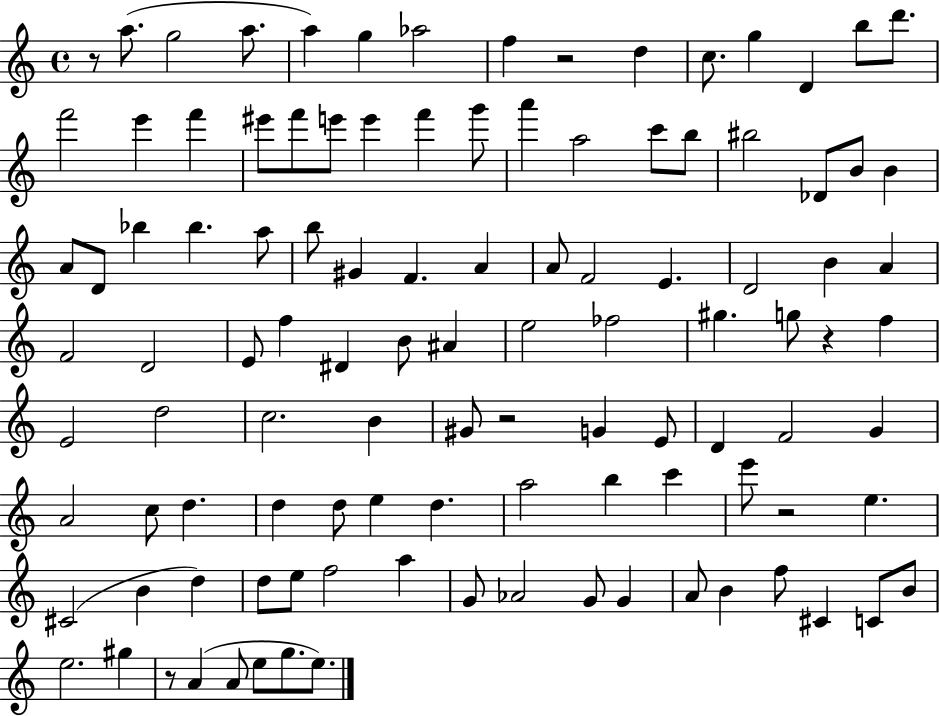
X:1
T:
M:C
L:1/8
K:C
z (a3/2 g4 a3/2 | a2) g2 _a4 | f2 z4 d2 | c3/2 g2 D2 b d'3/2 |
f'4 e'2 f'2 | ^e' f' =e' =e'2 f'2 g' | a'2 a4 c' b | ^b4 _D =B =B2 |
A D _b2 _b3 a | b ^G2 F3 A2 | A F4 E3 | D4 B2 A2 |
F4 D4 | E f2 ^D2 B ^A2 | e4 _f4 | ^g3 =g z2 f2 |
E4 d4 | c6 B2 | ^G z4 =G2 E | D2 F4 G2 |
A4 c d3 | d2 d e2 d3 | a4 b2 c'2 | e' z4 e3 |
(^C4 B2 d2) | d e f4 a2 | G _A4 G G2 | A B2 f ^C2 =C B |
e6 ^g2 | z (A2 A e g3/2 e3/2) |]